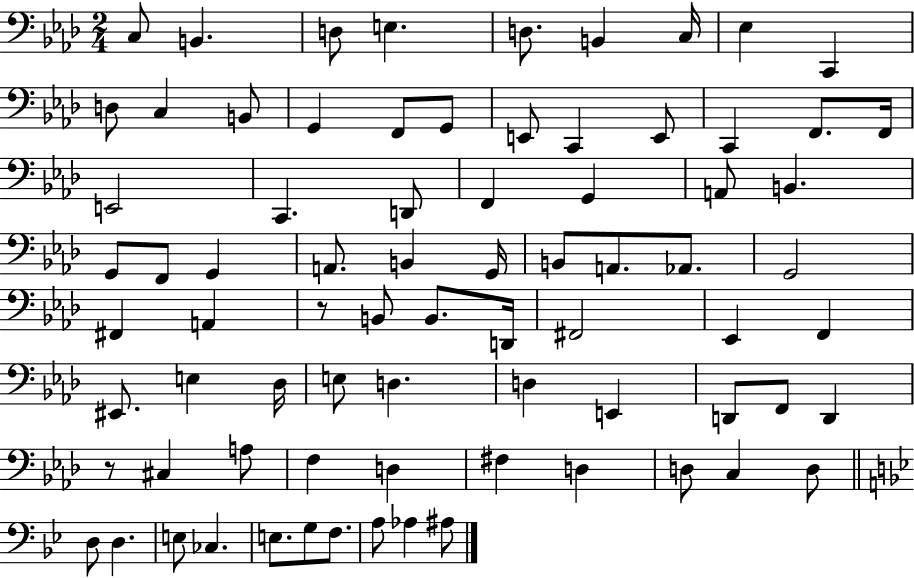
C3/e B2/q. D3/e E3/q. D3/e. B2/q C3/s Eb3/q C2/q D3/e C3/q B2/e G2/q F2/e G2/e E2/e C2/q E2/e C2/q F2/e. F2/s E2/h C2/q. D2/e F2/q G2/q A2/e B2/q. G2/e F2/e G2/q A2/e. B2/q G2/s B2/e A2/e. Ab2/e. G2/h F#2/q A2/q R/e B2/e B2/e. D2/s F#2/h Eb2/q F2/q E#2/e. E3/q Db3/s E3/e D3/q. D3/q E2/q D2/e F2/e D2/q R/e C#3/q A3/e F3/q D3/q F#3/q D3/q D3/e C3/q D3/e D3/e D3/q. E3/e Cb3/q. E3/e. G3/e F3/e. A3/e Ab3/q A#3/e